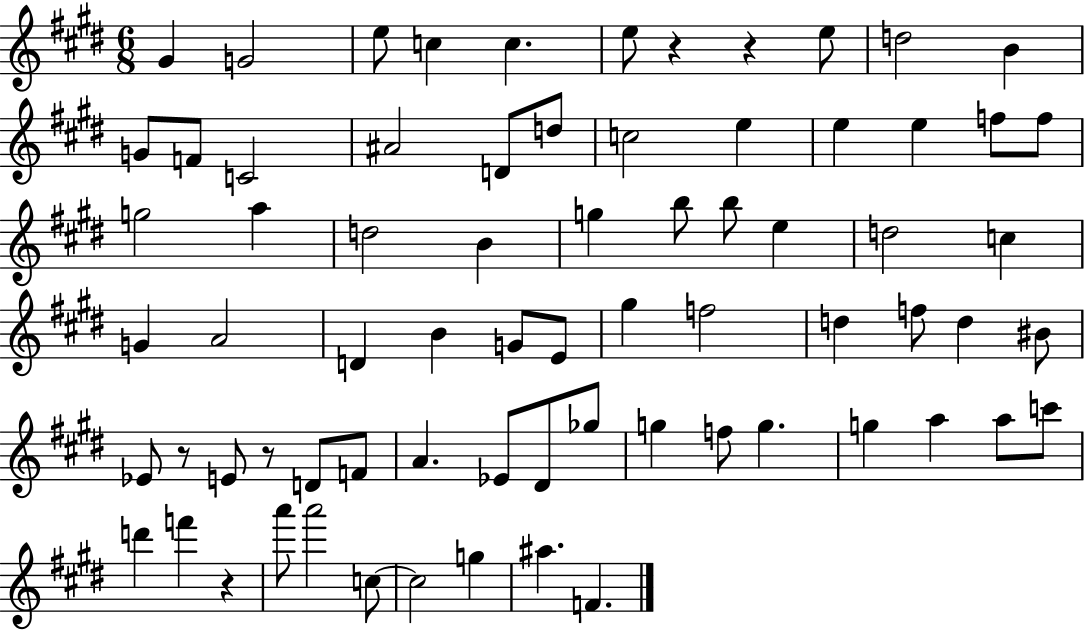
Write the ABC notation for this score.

X:1
T:
M:6/8
L:1/8
K:E
G2 =G4 | e =c2 =c3 | e z2 z2 e | =d4 B2 |
=G =F =C4 | ^A4 =D =d | =c4 e2 | e2 e2 =f =f |
=g4 a2 | =d4 B2 | =g2 b b e2 | =d4 =c2 |
=G2 A4 | =D2 B2 =G E | g2 =f4 | =d2 =f =d2 ^B |
_E z =E z =D =F | A3 _E D _g | =g2 =f =g3 | =g2 a2 a =c' |
=d'2 =f'2 z2 | a' a'4 =c- | =c4 =g2 | ^a3 =F3 |]